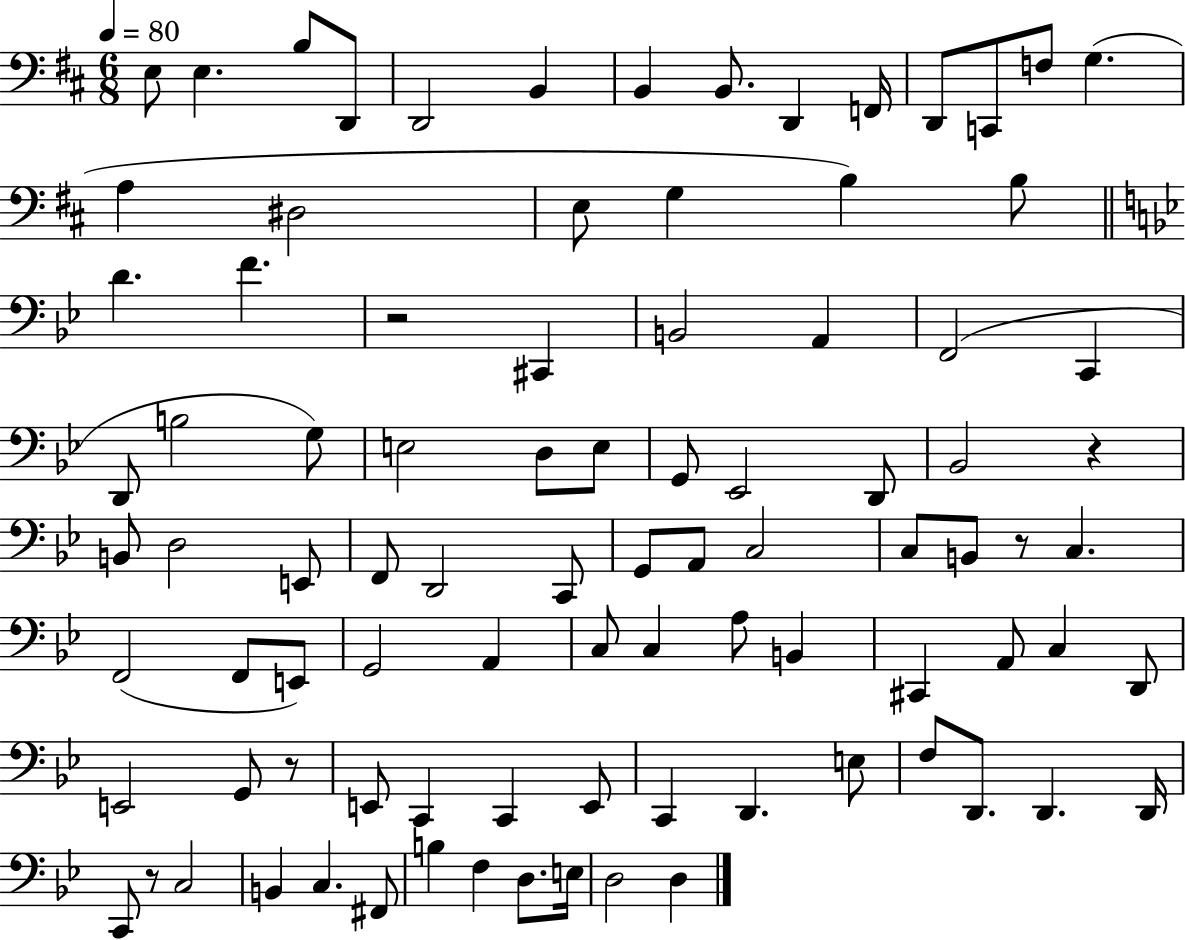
{
  \clef bass
  \numericTimeSignature
  \time 6/8
  \key d \major
  \tempo 4 = 80
  e8 e4. b8 d,8 | d,2 b,4 | b,4 b,8. d,4 f,16 | d,8 c,8 f8 g4.( | \break a4 dis2 | e8 g4 b4) b8 | \bar "||" \break \key bes \major d'4. f'4. | r2 cis,4 | b,2 a,4 | f,2( c,4 | \break d,8 b2 g8) | e2 d8 e8 | g,8 ees,2 d,8 | bes,2 r4 | \break b,8 d2 e,8 | f,8 d,2 c,8 | g,8 a,8 c2 | c8 b,8 r8 c4. | \break f,2( f,8 e,8) | g,2 a,4 | c8 c4 a8 b,4 | cis,4 a,8 c4 d,8 | \break e,2 g,8 r8 | e,8 c,4 c,4 e,8 | c,4 d,4. e8 | f8 d,8. d,4. d,16 | \break c,8 r8 c2 | b,4 c4. fis,8 | b4 f4 d8. e16 | d2 d4 | \break \bar "|."
}